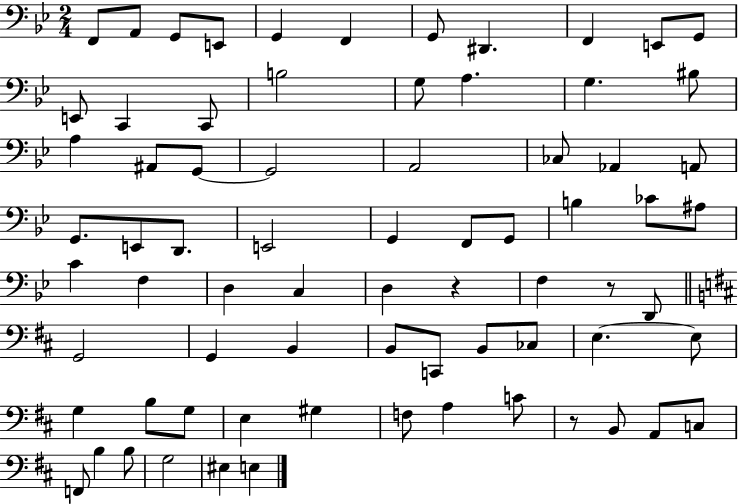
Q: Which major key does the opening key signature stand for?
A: Bb major